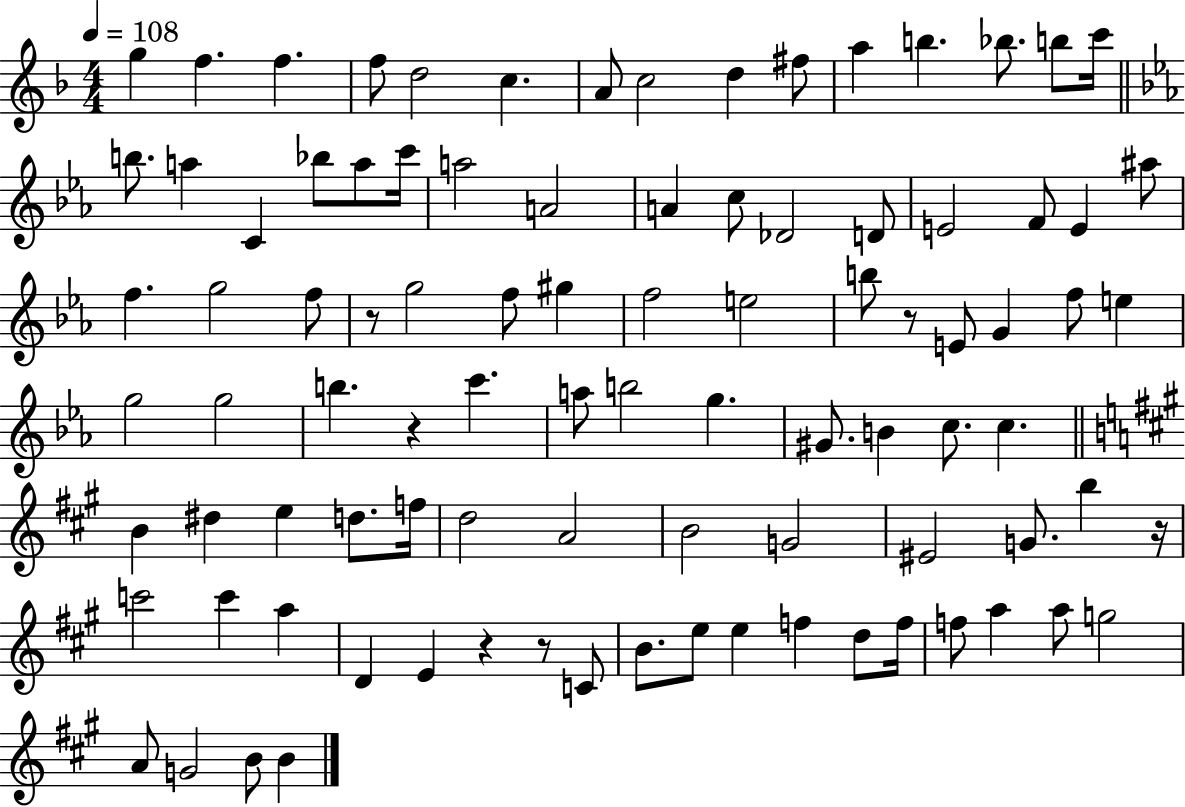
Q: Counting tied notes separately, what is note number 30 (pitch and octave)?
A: E4